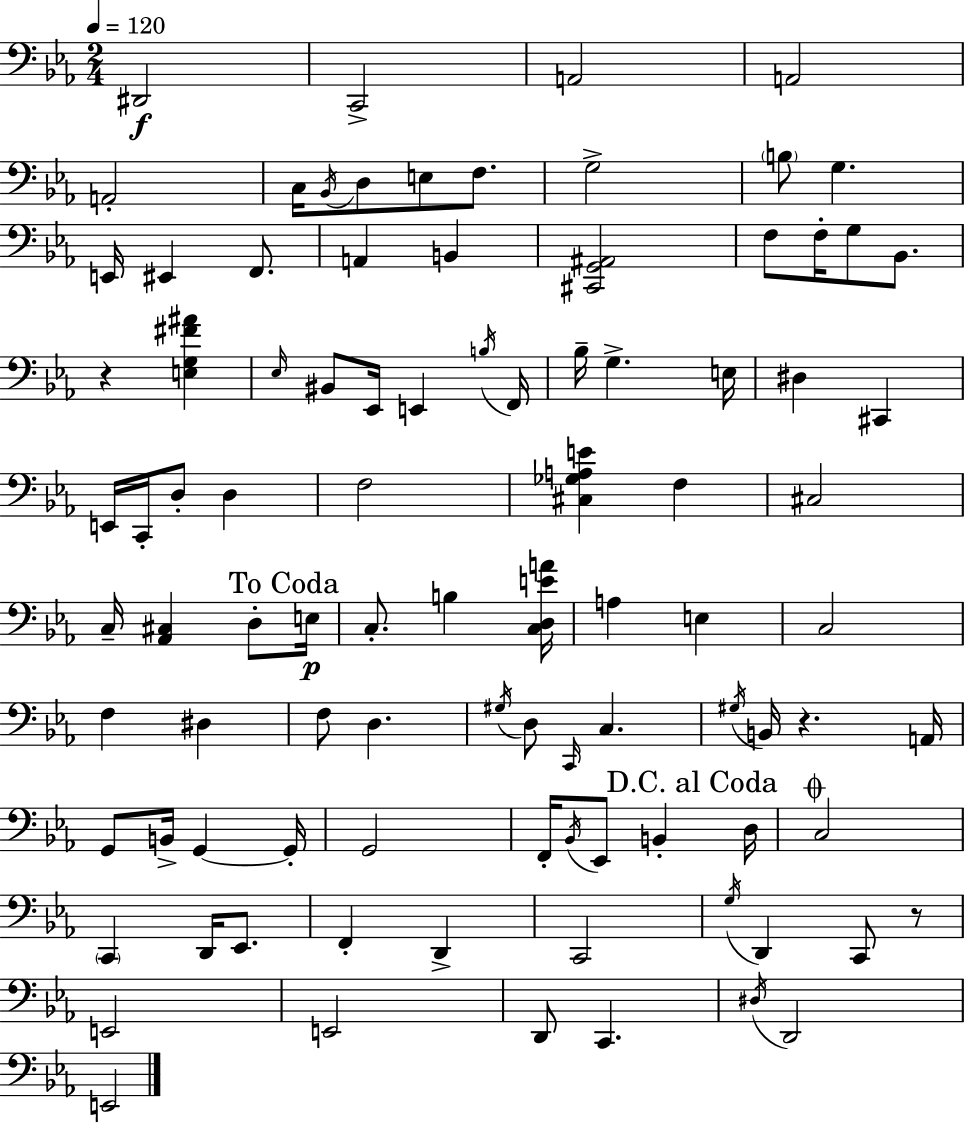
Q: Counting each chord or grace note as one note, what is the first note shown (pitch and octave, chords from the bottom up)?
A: D#2